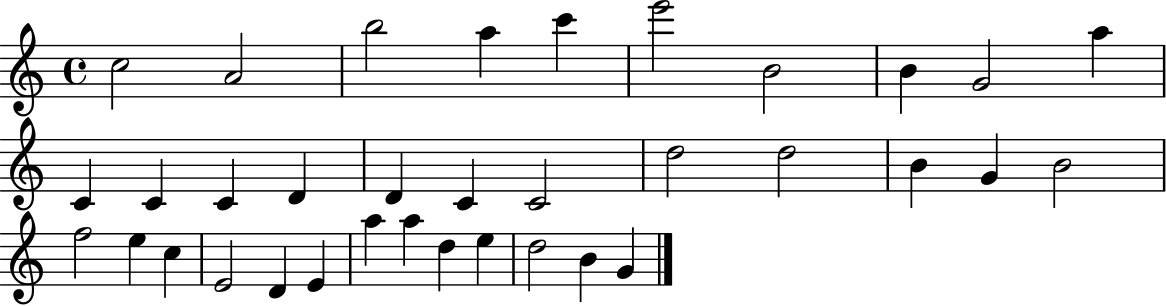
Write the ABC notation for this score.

X:1
T:
M:C
L:1/8
K:C
c4 A4 | b4 a2 c'2 | e'4 B4 | B2 G4 a2 |
C2 C2 C2 D2 | D2 C2 C4 | d4 d4 | B2 G2 B4 |
f4 e2 c2 | E4 D2 E2 | a2 a2 d2 e2 | d4 B2 G2 |]